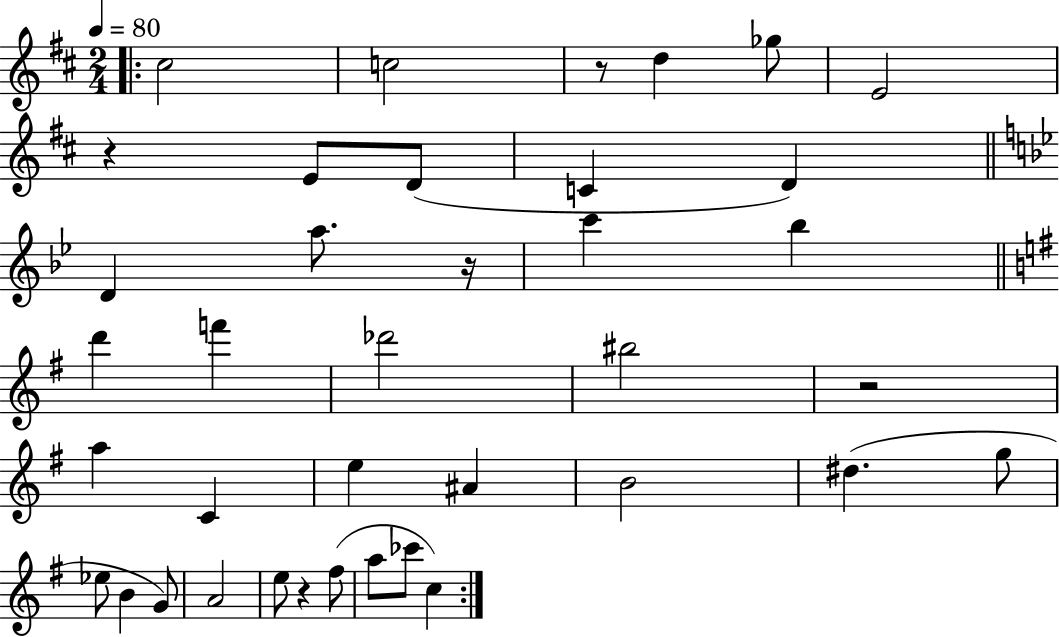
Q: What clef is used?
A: treble